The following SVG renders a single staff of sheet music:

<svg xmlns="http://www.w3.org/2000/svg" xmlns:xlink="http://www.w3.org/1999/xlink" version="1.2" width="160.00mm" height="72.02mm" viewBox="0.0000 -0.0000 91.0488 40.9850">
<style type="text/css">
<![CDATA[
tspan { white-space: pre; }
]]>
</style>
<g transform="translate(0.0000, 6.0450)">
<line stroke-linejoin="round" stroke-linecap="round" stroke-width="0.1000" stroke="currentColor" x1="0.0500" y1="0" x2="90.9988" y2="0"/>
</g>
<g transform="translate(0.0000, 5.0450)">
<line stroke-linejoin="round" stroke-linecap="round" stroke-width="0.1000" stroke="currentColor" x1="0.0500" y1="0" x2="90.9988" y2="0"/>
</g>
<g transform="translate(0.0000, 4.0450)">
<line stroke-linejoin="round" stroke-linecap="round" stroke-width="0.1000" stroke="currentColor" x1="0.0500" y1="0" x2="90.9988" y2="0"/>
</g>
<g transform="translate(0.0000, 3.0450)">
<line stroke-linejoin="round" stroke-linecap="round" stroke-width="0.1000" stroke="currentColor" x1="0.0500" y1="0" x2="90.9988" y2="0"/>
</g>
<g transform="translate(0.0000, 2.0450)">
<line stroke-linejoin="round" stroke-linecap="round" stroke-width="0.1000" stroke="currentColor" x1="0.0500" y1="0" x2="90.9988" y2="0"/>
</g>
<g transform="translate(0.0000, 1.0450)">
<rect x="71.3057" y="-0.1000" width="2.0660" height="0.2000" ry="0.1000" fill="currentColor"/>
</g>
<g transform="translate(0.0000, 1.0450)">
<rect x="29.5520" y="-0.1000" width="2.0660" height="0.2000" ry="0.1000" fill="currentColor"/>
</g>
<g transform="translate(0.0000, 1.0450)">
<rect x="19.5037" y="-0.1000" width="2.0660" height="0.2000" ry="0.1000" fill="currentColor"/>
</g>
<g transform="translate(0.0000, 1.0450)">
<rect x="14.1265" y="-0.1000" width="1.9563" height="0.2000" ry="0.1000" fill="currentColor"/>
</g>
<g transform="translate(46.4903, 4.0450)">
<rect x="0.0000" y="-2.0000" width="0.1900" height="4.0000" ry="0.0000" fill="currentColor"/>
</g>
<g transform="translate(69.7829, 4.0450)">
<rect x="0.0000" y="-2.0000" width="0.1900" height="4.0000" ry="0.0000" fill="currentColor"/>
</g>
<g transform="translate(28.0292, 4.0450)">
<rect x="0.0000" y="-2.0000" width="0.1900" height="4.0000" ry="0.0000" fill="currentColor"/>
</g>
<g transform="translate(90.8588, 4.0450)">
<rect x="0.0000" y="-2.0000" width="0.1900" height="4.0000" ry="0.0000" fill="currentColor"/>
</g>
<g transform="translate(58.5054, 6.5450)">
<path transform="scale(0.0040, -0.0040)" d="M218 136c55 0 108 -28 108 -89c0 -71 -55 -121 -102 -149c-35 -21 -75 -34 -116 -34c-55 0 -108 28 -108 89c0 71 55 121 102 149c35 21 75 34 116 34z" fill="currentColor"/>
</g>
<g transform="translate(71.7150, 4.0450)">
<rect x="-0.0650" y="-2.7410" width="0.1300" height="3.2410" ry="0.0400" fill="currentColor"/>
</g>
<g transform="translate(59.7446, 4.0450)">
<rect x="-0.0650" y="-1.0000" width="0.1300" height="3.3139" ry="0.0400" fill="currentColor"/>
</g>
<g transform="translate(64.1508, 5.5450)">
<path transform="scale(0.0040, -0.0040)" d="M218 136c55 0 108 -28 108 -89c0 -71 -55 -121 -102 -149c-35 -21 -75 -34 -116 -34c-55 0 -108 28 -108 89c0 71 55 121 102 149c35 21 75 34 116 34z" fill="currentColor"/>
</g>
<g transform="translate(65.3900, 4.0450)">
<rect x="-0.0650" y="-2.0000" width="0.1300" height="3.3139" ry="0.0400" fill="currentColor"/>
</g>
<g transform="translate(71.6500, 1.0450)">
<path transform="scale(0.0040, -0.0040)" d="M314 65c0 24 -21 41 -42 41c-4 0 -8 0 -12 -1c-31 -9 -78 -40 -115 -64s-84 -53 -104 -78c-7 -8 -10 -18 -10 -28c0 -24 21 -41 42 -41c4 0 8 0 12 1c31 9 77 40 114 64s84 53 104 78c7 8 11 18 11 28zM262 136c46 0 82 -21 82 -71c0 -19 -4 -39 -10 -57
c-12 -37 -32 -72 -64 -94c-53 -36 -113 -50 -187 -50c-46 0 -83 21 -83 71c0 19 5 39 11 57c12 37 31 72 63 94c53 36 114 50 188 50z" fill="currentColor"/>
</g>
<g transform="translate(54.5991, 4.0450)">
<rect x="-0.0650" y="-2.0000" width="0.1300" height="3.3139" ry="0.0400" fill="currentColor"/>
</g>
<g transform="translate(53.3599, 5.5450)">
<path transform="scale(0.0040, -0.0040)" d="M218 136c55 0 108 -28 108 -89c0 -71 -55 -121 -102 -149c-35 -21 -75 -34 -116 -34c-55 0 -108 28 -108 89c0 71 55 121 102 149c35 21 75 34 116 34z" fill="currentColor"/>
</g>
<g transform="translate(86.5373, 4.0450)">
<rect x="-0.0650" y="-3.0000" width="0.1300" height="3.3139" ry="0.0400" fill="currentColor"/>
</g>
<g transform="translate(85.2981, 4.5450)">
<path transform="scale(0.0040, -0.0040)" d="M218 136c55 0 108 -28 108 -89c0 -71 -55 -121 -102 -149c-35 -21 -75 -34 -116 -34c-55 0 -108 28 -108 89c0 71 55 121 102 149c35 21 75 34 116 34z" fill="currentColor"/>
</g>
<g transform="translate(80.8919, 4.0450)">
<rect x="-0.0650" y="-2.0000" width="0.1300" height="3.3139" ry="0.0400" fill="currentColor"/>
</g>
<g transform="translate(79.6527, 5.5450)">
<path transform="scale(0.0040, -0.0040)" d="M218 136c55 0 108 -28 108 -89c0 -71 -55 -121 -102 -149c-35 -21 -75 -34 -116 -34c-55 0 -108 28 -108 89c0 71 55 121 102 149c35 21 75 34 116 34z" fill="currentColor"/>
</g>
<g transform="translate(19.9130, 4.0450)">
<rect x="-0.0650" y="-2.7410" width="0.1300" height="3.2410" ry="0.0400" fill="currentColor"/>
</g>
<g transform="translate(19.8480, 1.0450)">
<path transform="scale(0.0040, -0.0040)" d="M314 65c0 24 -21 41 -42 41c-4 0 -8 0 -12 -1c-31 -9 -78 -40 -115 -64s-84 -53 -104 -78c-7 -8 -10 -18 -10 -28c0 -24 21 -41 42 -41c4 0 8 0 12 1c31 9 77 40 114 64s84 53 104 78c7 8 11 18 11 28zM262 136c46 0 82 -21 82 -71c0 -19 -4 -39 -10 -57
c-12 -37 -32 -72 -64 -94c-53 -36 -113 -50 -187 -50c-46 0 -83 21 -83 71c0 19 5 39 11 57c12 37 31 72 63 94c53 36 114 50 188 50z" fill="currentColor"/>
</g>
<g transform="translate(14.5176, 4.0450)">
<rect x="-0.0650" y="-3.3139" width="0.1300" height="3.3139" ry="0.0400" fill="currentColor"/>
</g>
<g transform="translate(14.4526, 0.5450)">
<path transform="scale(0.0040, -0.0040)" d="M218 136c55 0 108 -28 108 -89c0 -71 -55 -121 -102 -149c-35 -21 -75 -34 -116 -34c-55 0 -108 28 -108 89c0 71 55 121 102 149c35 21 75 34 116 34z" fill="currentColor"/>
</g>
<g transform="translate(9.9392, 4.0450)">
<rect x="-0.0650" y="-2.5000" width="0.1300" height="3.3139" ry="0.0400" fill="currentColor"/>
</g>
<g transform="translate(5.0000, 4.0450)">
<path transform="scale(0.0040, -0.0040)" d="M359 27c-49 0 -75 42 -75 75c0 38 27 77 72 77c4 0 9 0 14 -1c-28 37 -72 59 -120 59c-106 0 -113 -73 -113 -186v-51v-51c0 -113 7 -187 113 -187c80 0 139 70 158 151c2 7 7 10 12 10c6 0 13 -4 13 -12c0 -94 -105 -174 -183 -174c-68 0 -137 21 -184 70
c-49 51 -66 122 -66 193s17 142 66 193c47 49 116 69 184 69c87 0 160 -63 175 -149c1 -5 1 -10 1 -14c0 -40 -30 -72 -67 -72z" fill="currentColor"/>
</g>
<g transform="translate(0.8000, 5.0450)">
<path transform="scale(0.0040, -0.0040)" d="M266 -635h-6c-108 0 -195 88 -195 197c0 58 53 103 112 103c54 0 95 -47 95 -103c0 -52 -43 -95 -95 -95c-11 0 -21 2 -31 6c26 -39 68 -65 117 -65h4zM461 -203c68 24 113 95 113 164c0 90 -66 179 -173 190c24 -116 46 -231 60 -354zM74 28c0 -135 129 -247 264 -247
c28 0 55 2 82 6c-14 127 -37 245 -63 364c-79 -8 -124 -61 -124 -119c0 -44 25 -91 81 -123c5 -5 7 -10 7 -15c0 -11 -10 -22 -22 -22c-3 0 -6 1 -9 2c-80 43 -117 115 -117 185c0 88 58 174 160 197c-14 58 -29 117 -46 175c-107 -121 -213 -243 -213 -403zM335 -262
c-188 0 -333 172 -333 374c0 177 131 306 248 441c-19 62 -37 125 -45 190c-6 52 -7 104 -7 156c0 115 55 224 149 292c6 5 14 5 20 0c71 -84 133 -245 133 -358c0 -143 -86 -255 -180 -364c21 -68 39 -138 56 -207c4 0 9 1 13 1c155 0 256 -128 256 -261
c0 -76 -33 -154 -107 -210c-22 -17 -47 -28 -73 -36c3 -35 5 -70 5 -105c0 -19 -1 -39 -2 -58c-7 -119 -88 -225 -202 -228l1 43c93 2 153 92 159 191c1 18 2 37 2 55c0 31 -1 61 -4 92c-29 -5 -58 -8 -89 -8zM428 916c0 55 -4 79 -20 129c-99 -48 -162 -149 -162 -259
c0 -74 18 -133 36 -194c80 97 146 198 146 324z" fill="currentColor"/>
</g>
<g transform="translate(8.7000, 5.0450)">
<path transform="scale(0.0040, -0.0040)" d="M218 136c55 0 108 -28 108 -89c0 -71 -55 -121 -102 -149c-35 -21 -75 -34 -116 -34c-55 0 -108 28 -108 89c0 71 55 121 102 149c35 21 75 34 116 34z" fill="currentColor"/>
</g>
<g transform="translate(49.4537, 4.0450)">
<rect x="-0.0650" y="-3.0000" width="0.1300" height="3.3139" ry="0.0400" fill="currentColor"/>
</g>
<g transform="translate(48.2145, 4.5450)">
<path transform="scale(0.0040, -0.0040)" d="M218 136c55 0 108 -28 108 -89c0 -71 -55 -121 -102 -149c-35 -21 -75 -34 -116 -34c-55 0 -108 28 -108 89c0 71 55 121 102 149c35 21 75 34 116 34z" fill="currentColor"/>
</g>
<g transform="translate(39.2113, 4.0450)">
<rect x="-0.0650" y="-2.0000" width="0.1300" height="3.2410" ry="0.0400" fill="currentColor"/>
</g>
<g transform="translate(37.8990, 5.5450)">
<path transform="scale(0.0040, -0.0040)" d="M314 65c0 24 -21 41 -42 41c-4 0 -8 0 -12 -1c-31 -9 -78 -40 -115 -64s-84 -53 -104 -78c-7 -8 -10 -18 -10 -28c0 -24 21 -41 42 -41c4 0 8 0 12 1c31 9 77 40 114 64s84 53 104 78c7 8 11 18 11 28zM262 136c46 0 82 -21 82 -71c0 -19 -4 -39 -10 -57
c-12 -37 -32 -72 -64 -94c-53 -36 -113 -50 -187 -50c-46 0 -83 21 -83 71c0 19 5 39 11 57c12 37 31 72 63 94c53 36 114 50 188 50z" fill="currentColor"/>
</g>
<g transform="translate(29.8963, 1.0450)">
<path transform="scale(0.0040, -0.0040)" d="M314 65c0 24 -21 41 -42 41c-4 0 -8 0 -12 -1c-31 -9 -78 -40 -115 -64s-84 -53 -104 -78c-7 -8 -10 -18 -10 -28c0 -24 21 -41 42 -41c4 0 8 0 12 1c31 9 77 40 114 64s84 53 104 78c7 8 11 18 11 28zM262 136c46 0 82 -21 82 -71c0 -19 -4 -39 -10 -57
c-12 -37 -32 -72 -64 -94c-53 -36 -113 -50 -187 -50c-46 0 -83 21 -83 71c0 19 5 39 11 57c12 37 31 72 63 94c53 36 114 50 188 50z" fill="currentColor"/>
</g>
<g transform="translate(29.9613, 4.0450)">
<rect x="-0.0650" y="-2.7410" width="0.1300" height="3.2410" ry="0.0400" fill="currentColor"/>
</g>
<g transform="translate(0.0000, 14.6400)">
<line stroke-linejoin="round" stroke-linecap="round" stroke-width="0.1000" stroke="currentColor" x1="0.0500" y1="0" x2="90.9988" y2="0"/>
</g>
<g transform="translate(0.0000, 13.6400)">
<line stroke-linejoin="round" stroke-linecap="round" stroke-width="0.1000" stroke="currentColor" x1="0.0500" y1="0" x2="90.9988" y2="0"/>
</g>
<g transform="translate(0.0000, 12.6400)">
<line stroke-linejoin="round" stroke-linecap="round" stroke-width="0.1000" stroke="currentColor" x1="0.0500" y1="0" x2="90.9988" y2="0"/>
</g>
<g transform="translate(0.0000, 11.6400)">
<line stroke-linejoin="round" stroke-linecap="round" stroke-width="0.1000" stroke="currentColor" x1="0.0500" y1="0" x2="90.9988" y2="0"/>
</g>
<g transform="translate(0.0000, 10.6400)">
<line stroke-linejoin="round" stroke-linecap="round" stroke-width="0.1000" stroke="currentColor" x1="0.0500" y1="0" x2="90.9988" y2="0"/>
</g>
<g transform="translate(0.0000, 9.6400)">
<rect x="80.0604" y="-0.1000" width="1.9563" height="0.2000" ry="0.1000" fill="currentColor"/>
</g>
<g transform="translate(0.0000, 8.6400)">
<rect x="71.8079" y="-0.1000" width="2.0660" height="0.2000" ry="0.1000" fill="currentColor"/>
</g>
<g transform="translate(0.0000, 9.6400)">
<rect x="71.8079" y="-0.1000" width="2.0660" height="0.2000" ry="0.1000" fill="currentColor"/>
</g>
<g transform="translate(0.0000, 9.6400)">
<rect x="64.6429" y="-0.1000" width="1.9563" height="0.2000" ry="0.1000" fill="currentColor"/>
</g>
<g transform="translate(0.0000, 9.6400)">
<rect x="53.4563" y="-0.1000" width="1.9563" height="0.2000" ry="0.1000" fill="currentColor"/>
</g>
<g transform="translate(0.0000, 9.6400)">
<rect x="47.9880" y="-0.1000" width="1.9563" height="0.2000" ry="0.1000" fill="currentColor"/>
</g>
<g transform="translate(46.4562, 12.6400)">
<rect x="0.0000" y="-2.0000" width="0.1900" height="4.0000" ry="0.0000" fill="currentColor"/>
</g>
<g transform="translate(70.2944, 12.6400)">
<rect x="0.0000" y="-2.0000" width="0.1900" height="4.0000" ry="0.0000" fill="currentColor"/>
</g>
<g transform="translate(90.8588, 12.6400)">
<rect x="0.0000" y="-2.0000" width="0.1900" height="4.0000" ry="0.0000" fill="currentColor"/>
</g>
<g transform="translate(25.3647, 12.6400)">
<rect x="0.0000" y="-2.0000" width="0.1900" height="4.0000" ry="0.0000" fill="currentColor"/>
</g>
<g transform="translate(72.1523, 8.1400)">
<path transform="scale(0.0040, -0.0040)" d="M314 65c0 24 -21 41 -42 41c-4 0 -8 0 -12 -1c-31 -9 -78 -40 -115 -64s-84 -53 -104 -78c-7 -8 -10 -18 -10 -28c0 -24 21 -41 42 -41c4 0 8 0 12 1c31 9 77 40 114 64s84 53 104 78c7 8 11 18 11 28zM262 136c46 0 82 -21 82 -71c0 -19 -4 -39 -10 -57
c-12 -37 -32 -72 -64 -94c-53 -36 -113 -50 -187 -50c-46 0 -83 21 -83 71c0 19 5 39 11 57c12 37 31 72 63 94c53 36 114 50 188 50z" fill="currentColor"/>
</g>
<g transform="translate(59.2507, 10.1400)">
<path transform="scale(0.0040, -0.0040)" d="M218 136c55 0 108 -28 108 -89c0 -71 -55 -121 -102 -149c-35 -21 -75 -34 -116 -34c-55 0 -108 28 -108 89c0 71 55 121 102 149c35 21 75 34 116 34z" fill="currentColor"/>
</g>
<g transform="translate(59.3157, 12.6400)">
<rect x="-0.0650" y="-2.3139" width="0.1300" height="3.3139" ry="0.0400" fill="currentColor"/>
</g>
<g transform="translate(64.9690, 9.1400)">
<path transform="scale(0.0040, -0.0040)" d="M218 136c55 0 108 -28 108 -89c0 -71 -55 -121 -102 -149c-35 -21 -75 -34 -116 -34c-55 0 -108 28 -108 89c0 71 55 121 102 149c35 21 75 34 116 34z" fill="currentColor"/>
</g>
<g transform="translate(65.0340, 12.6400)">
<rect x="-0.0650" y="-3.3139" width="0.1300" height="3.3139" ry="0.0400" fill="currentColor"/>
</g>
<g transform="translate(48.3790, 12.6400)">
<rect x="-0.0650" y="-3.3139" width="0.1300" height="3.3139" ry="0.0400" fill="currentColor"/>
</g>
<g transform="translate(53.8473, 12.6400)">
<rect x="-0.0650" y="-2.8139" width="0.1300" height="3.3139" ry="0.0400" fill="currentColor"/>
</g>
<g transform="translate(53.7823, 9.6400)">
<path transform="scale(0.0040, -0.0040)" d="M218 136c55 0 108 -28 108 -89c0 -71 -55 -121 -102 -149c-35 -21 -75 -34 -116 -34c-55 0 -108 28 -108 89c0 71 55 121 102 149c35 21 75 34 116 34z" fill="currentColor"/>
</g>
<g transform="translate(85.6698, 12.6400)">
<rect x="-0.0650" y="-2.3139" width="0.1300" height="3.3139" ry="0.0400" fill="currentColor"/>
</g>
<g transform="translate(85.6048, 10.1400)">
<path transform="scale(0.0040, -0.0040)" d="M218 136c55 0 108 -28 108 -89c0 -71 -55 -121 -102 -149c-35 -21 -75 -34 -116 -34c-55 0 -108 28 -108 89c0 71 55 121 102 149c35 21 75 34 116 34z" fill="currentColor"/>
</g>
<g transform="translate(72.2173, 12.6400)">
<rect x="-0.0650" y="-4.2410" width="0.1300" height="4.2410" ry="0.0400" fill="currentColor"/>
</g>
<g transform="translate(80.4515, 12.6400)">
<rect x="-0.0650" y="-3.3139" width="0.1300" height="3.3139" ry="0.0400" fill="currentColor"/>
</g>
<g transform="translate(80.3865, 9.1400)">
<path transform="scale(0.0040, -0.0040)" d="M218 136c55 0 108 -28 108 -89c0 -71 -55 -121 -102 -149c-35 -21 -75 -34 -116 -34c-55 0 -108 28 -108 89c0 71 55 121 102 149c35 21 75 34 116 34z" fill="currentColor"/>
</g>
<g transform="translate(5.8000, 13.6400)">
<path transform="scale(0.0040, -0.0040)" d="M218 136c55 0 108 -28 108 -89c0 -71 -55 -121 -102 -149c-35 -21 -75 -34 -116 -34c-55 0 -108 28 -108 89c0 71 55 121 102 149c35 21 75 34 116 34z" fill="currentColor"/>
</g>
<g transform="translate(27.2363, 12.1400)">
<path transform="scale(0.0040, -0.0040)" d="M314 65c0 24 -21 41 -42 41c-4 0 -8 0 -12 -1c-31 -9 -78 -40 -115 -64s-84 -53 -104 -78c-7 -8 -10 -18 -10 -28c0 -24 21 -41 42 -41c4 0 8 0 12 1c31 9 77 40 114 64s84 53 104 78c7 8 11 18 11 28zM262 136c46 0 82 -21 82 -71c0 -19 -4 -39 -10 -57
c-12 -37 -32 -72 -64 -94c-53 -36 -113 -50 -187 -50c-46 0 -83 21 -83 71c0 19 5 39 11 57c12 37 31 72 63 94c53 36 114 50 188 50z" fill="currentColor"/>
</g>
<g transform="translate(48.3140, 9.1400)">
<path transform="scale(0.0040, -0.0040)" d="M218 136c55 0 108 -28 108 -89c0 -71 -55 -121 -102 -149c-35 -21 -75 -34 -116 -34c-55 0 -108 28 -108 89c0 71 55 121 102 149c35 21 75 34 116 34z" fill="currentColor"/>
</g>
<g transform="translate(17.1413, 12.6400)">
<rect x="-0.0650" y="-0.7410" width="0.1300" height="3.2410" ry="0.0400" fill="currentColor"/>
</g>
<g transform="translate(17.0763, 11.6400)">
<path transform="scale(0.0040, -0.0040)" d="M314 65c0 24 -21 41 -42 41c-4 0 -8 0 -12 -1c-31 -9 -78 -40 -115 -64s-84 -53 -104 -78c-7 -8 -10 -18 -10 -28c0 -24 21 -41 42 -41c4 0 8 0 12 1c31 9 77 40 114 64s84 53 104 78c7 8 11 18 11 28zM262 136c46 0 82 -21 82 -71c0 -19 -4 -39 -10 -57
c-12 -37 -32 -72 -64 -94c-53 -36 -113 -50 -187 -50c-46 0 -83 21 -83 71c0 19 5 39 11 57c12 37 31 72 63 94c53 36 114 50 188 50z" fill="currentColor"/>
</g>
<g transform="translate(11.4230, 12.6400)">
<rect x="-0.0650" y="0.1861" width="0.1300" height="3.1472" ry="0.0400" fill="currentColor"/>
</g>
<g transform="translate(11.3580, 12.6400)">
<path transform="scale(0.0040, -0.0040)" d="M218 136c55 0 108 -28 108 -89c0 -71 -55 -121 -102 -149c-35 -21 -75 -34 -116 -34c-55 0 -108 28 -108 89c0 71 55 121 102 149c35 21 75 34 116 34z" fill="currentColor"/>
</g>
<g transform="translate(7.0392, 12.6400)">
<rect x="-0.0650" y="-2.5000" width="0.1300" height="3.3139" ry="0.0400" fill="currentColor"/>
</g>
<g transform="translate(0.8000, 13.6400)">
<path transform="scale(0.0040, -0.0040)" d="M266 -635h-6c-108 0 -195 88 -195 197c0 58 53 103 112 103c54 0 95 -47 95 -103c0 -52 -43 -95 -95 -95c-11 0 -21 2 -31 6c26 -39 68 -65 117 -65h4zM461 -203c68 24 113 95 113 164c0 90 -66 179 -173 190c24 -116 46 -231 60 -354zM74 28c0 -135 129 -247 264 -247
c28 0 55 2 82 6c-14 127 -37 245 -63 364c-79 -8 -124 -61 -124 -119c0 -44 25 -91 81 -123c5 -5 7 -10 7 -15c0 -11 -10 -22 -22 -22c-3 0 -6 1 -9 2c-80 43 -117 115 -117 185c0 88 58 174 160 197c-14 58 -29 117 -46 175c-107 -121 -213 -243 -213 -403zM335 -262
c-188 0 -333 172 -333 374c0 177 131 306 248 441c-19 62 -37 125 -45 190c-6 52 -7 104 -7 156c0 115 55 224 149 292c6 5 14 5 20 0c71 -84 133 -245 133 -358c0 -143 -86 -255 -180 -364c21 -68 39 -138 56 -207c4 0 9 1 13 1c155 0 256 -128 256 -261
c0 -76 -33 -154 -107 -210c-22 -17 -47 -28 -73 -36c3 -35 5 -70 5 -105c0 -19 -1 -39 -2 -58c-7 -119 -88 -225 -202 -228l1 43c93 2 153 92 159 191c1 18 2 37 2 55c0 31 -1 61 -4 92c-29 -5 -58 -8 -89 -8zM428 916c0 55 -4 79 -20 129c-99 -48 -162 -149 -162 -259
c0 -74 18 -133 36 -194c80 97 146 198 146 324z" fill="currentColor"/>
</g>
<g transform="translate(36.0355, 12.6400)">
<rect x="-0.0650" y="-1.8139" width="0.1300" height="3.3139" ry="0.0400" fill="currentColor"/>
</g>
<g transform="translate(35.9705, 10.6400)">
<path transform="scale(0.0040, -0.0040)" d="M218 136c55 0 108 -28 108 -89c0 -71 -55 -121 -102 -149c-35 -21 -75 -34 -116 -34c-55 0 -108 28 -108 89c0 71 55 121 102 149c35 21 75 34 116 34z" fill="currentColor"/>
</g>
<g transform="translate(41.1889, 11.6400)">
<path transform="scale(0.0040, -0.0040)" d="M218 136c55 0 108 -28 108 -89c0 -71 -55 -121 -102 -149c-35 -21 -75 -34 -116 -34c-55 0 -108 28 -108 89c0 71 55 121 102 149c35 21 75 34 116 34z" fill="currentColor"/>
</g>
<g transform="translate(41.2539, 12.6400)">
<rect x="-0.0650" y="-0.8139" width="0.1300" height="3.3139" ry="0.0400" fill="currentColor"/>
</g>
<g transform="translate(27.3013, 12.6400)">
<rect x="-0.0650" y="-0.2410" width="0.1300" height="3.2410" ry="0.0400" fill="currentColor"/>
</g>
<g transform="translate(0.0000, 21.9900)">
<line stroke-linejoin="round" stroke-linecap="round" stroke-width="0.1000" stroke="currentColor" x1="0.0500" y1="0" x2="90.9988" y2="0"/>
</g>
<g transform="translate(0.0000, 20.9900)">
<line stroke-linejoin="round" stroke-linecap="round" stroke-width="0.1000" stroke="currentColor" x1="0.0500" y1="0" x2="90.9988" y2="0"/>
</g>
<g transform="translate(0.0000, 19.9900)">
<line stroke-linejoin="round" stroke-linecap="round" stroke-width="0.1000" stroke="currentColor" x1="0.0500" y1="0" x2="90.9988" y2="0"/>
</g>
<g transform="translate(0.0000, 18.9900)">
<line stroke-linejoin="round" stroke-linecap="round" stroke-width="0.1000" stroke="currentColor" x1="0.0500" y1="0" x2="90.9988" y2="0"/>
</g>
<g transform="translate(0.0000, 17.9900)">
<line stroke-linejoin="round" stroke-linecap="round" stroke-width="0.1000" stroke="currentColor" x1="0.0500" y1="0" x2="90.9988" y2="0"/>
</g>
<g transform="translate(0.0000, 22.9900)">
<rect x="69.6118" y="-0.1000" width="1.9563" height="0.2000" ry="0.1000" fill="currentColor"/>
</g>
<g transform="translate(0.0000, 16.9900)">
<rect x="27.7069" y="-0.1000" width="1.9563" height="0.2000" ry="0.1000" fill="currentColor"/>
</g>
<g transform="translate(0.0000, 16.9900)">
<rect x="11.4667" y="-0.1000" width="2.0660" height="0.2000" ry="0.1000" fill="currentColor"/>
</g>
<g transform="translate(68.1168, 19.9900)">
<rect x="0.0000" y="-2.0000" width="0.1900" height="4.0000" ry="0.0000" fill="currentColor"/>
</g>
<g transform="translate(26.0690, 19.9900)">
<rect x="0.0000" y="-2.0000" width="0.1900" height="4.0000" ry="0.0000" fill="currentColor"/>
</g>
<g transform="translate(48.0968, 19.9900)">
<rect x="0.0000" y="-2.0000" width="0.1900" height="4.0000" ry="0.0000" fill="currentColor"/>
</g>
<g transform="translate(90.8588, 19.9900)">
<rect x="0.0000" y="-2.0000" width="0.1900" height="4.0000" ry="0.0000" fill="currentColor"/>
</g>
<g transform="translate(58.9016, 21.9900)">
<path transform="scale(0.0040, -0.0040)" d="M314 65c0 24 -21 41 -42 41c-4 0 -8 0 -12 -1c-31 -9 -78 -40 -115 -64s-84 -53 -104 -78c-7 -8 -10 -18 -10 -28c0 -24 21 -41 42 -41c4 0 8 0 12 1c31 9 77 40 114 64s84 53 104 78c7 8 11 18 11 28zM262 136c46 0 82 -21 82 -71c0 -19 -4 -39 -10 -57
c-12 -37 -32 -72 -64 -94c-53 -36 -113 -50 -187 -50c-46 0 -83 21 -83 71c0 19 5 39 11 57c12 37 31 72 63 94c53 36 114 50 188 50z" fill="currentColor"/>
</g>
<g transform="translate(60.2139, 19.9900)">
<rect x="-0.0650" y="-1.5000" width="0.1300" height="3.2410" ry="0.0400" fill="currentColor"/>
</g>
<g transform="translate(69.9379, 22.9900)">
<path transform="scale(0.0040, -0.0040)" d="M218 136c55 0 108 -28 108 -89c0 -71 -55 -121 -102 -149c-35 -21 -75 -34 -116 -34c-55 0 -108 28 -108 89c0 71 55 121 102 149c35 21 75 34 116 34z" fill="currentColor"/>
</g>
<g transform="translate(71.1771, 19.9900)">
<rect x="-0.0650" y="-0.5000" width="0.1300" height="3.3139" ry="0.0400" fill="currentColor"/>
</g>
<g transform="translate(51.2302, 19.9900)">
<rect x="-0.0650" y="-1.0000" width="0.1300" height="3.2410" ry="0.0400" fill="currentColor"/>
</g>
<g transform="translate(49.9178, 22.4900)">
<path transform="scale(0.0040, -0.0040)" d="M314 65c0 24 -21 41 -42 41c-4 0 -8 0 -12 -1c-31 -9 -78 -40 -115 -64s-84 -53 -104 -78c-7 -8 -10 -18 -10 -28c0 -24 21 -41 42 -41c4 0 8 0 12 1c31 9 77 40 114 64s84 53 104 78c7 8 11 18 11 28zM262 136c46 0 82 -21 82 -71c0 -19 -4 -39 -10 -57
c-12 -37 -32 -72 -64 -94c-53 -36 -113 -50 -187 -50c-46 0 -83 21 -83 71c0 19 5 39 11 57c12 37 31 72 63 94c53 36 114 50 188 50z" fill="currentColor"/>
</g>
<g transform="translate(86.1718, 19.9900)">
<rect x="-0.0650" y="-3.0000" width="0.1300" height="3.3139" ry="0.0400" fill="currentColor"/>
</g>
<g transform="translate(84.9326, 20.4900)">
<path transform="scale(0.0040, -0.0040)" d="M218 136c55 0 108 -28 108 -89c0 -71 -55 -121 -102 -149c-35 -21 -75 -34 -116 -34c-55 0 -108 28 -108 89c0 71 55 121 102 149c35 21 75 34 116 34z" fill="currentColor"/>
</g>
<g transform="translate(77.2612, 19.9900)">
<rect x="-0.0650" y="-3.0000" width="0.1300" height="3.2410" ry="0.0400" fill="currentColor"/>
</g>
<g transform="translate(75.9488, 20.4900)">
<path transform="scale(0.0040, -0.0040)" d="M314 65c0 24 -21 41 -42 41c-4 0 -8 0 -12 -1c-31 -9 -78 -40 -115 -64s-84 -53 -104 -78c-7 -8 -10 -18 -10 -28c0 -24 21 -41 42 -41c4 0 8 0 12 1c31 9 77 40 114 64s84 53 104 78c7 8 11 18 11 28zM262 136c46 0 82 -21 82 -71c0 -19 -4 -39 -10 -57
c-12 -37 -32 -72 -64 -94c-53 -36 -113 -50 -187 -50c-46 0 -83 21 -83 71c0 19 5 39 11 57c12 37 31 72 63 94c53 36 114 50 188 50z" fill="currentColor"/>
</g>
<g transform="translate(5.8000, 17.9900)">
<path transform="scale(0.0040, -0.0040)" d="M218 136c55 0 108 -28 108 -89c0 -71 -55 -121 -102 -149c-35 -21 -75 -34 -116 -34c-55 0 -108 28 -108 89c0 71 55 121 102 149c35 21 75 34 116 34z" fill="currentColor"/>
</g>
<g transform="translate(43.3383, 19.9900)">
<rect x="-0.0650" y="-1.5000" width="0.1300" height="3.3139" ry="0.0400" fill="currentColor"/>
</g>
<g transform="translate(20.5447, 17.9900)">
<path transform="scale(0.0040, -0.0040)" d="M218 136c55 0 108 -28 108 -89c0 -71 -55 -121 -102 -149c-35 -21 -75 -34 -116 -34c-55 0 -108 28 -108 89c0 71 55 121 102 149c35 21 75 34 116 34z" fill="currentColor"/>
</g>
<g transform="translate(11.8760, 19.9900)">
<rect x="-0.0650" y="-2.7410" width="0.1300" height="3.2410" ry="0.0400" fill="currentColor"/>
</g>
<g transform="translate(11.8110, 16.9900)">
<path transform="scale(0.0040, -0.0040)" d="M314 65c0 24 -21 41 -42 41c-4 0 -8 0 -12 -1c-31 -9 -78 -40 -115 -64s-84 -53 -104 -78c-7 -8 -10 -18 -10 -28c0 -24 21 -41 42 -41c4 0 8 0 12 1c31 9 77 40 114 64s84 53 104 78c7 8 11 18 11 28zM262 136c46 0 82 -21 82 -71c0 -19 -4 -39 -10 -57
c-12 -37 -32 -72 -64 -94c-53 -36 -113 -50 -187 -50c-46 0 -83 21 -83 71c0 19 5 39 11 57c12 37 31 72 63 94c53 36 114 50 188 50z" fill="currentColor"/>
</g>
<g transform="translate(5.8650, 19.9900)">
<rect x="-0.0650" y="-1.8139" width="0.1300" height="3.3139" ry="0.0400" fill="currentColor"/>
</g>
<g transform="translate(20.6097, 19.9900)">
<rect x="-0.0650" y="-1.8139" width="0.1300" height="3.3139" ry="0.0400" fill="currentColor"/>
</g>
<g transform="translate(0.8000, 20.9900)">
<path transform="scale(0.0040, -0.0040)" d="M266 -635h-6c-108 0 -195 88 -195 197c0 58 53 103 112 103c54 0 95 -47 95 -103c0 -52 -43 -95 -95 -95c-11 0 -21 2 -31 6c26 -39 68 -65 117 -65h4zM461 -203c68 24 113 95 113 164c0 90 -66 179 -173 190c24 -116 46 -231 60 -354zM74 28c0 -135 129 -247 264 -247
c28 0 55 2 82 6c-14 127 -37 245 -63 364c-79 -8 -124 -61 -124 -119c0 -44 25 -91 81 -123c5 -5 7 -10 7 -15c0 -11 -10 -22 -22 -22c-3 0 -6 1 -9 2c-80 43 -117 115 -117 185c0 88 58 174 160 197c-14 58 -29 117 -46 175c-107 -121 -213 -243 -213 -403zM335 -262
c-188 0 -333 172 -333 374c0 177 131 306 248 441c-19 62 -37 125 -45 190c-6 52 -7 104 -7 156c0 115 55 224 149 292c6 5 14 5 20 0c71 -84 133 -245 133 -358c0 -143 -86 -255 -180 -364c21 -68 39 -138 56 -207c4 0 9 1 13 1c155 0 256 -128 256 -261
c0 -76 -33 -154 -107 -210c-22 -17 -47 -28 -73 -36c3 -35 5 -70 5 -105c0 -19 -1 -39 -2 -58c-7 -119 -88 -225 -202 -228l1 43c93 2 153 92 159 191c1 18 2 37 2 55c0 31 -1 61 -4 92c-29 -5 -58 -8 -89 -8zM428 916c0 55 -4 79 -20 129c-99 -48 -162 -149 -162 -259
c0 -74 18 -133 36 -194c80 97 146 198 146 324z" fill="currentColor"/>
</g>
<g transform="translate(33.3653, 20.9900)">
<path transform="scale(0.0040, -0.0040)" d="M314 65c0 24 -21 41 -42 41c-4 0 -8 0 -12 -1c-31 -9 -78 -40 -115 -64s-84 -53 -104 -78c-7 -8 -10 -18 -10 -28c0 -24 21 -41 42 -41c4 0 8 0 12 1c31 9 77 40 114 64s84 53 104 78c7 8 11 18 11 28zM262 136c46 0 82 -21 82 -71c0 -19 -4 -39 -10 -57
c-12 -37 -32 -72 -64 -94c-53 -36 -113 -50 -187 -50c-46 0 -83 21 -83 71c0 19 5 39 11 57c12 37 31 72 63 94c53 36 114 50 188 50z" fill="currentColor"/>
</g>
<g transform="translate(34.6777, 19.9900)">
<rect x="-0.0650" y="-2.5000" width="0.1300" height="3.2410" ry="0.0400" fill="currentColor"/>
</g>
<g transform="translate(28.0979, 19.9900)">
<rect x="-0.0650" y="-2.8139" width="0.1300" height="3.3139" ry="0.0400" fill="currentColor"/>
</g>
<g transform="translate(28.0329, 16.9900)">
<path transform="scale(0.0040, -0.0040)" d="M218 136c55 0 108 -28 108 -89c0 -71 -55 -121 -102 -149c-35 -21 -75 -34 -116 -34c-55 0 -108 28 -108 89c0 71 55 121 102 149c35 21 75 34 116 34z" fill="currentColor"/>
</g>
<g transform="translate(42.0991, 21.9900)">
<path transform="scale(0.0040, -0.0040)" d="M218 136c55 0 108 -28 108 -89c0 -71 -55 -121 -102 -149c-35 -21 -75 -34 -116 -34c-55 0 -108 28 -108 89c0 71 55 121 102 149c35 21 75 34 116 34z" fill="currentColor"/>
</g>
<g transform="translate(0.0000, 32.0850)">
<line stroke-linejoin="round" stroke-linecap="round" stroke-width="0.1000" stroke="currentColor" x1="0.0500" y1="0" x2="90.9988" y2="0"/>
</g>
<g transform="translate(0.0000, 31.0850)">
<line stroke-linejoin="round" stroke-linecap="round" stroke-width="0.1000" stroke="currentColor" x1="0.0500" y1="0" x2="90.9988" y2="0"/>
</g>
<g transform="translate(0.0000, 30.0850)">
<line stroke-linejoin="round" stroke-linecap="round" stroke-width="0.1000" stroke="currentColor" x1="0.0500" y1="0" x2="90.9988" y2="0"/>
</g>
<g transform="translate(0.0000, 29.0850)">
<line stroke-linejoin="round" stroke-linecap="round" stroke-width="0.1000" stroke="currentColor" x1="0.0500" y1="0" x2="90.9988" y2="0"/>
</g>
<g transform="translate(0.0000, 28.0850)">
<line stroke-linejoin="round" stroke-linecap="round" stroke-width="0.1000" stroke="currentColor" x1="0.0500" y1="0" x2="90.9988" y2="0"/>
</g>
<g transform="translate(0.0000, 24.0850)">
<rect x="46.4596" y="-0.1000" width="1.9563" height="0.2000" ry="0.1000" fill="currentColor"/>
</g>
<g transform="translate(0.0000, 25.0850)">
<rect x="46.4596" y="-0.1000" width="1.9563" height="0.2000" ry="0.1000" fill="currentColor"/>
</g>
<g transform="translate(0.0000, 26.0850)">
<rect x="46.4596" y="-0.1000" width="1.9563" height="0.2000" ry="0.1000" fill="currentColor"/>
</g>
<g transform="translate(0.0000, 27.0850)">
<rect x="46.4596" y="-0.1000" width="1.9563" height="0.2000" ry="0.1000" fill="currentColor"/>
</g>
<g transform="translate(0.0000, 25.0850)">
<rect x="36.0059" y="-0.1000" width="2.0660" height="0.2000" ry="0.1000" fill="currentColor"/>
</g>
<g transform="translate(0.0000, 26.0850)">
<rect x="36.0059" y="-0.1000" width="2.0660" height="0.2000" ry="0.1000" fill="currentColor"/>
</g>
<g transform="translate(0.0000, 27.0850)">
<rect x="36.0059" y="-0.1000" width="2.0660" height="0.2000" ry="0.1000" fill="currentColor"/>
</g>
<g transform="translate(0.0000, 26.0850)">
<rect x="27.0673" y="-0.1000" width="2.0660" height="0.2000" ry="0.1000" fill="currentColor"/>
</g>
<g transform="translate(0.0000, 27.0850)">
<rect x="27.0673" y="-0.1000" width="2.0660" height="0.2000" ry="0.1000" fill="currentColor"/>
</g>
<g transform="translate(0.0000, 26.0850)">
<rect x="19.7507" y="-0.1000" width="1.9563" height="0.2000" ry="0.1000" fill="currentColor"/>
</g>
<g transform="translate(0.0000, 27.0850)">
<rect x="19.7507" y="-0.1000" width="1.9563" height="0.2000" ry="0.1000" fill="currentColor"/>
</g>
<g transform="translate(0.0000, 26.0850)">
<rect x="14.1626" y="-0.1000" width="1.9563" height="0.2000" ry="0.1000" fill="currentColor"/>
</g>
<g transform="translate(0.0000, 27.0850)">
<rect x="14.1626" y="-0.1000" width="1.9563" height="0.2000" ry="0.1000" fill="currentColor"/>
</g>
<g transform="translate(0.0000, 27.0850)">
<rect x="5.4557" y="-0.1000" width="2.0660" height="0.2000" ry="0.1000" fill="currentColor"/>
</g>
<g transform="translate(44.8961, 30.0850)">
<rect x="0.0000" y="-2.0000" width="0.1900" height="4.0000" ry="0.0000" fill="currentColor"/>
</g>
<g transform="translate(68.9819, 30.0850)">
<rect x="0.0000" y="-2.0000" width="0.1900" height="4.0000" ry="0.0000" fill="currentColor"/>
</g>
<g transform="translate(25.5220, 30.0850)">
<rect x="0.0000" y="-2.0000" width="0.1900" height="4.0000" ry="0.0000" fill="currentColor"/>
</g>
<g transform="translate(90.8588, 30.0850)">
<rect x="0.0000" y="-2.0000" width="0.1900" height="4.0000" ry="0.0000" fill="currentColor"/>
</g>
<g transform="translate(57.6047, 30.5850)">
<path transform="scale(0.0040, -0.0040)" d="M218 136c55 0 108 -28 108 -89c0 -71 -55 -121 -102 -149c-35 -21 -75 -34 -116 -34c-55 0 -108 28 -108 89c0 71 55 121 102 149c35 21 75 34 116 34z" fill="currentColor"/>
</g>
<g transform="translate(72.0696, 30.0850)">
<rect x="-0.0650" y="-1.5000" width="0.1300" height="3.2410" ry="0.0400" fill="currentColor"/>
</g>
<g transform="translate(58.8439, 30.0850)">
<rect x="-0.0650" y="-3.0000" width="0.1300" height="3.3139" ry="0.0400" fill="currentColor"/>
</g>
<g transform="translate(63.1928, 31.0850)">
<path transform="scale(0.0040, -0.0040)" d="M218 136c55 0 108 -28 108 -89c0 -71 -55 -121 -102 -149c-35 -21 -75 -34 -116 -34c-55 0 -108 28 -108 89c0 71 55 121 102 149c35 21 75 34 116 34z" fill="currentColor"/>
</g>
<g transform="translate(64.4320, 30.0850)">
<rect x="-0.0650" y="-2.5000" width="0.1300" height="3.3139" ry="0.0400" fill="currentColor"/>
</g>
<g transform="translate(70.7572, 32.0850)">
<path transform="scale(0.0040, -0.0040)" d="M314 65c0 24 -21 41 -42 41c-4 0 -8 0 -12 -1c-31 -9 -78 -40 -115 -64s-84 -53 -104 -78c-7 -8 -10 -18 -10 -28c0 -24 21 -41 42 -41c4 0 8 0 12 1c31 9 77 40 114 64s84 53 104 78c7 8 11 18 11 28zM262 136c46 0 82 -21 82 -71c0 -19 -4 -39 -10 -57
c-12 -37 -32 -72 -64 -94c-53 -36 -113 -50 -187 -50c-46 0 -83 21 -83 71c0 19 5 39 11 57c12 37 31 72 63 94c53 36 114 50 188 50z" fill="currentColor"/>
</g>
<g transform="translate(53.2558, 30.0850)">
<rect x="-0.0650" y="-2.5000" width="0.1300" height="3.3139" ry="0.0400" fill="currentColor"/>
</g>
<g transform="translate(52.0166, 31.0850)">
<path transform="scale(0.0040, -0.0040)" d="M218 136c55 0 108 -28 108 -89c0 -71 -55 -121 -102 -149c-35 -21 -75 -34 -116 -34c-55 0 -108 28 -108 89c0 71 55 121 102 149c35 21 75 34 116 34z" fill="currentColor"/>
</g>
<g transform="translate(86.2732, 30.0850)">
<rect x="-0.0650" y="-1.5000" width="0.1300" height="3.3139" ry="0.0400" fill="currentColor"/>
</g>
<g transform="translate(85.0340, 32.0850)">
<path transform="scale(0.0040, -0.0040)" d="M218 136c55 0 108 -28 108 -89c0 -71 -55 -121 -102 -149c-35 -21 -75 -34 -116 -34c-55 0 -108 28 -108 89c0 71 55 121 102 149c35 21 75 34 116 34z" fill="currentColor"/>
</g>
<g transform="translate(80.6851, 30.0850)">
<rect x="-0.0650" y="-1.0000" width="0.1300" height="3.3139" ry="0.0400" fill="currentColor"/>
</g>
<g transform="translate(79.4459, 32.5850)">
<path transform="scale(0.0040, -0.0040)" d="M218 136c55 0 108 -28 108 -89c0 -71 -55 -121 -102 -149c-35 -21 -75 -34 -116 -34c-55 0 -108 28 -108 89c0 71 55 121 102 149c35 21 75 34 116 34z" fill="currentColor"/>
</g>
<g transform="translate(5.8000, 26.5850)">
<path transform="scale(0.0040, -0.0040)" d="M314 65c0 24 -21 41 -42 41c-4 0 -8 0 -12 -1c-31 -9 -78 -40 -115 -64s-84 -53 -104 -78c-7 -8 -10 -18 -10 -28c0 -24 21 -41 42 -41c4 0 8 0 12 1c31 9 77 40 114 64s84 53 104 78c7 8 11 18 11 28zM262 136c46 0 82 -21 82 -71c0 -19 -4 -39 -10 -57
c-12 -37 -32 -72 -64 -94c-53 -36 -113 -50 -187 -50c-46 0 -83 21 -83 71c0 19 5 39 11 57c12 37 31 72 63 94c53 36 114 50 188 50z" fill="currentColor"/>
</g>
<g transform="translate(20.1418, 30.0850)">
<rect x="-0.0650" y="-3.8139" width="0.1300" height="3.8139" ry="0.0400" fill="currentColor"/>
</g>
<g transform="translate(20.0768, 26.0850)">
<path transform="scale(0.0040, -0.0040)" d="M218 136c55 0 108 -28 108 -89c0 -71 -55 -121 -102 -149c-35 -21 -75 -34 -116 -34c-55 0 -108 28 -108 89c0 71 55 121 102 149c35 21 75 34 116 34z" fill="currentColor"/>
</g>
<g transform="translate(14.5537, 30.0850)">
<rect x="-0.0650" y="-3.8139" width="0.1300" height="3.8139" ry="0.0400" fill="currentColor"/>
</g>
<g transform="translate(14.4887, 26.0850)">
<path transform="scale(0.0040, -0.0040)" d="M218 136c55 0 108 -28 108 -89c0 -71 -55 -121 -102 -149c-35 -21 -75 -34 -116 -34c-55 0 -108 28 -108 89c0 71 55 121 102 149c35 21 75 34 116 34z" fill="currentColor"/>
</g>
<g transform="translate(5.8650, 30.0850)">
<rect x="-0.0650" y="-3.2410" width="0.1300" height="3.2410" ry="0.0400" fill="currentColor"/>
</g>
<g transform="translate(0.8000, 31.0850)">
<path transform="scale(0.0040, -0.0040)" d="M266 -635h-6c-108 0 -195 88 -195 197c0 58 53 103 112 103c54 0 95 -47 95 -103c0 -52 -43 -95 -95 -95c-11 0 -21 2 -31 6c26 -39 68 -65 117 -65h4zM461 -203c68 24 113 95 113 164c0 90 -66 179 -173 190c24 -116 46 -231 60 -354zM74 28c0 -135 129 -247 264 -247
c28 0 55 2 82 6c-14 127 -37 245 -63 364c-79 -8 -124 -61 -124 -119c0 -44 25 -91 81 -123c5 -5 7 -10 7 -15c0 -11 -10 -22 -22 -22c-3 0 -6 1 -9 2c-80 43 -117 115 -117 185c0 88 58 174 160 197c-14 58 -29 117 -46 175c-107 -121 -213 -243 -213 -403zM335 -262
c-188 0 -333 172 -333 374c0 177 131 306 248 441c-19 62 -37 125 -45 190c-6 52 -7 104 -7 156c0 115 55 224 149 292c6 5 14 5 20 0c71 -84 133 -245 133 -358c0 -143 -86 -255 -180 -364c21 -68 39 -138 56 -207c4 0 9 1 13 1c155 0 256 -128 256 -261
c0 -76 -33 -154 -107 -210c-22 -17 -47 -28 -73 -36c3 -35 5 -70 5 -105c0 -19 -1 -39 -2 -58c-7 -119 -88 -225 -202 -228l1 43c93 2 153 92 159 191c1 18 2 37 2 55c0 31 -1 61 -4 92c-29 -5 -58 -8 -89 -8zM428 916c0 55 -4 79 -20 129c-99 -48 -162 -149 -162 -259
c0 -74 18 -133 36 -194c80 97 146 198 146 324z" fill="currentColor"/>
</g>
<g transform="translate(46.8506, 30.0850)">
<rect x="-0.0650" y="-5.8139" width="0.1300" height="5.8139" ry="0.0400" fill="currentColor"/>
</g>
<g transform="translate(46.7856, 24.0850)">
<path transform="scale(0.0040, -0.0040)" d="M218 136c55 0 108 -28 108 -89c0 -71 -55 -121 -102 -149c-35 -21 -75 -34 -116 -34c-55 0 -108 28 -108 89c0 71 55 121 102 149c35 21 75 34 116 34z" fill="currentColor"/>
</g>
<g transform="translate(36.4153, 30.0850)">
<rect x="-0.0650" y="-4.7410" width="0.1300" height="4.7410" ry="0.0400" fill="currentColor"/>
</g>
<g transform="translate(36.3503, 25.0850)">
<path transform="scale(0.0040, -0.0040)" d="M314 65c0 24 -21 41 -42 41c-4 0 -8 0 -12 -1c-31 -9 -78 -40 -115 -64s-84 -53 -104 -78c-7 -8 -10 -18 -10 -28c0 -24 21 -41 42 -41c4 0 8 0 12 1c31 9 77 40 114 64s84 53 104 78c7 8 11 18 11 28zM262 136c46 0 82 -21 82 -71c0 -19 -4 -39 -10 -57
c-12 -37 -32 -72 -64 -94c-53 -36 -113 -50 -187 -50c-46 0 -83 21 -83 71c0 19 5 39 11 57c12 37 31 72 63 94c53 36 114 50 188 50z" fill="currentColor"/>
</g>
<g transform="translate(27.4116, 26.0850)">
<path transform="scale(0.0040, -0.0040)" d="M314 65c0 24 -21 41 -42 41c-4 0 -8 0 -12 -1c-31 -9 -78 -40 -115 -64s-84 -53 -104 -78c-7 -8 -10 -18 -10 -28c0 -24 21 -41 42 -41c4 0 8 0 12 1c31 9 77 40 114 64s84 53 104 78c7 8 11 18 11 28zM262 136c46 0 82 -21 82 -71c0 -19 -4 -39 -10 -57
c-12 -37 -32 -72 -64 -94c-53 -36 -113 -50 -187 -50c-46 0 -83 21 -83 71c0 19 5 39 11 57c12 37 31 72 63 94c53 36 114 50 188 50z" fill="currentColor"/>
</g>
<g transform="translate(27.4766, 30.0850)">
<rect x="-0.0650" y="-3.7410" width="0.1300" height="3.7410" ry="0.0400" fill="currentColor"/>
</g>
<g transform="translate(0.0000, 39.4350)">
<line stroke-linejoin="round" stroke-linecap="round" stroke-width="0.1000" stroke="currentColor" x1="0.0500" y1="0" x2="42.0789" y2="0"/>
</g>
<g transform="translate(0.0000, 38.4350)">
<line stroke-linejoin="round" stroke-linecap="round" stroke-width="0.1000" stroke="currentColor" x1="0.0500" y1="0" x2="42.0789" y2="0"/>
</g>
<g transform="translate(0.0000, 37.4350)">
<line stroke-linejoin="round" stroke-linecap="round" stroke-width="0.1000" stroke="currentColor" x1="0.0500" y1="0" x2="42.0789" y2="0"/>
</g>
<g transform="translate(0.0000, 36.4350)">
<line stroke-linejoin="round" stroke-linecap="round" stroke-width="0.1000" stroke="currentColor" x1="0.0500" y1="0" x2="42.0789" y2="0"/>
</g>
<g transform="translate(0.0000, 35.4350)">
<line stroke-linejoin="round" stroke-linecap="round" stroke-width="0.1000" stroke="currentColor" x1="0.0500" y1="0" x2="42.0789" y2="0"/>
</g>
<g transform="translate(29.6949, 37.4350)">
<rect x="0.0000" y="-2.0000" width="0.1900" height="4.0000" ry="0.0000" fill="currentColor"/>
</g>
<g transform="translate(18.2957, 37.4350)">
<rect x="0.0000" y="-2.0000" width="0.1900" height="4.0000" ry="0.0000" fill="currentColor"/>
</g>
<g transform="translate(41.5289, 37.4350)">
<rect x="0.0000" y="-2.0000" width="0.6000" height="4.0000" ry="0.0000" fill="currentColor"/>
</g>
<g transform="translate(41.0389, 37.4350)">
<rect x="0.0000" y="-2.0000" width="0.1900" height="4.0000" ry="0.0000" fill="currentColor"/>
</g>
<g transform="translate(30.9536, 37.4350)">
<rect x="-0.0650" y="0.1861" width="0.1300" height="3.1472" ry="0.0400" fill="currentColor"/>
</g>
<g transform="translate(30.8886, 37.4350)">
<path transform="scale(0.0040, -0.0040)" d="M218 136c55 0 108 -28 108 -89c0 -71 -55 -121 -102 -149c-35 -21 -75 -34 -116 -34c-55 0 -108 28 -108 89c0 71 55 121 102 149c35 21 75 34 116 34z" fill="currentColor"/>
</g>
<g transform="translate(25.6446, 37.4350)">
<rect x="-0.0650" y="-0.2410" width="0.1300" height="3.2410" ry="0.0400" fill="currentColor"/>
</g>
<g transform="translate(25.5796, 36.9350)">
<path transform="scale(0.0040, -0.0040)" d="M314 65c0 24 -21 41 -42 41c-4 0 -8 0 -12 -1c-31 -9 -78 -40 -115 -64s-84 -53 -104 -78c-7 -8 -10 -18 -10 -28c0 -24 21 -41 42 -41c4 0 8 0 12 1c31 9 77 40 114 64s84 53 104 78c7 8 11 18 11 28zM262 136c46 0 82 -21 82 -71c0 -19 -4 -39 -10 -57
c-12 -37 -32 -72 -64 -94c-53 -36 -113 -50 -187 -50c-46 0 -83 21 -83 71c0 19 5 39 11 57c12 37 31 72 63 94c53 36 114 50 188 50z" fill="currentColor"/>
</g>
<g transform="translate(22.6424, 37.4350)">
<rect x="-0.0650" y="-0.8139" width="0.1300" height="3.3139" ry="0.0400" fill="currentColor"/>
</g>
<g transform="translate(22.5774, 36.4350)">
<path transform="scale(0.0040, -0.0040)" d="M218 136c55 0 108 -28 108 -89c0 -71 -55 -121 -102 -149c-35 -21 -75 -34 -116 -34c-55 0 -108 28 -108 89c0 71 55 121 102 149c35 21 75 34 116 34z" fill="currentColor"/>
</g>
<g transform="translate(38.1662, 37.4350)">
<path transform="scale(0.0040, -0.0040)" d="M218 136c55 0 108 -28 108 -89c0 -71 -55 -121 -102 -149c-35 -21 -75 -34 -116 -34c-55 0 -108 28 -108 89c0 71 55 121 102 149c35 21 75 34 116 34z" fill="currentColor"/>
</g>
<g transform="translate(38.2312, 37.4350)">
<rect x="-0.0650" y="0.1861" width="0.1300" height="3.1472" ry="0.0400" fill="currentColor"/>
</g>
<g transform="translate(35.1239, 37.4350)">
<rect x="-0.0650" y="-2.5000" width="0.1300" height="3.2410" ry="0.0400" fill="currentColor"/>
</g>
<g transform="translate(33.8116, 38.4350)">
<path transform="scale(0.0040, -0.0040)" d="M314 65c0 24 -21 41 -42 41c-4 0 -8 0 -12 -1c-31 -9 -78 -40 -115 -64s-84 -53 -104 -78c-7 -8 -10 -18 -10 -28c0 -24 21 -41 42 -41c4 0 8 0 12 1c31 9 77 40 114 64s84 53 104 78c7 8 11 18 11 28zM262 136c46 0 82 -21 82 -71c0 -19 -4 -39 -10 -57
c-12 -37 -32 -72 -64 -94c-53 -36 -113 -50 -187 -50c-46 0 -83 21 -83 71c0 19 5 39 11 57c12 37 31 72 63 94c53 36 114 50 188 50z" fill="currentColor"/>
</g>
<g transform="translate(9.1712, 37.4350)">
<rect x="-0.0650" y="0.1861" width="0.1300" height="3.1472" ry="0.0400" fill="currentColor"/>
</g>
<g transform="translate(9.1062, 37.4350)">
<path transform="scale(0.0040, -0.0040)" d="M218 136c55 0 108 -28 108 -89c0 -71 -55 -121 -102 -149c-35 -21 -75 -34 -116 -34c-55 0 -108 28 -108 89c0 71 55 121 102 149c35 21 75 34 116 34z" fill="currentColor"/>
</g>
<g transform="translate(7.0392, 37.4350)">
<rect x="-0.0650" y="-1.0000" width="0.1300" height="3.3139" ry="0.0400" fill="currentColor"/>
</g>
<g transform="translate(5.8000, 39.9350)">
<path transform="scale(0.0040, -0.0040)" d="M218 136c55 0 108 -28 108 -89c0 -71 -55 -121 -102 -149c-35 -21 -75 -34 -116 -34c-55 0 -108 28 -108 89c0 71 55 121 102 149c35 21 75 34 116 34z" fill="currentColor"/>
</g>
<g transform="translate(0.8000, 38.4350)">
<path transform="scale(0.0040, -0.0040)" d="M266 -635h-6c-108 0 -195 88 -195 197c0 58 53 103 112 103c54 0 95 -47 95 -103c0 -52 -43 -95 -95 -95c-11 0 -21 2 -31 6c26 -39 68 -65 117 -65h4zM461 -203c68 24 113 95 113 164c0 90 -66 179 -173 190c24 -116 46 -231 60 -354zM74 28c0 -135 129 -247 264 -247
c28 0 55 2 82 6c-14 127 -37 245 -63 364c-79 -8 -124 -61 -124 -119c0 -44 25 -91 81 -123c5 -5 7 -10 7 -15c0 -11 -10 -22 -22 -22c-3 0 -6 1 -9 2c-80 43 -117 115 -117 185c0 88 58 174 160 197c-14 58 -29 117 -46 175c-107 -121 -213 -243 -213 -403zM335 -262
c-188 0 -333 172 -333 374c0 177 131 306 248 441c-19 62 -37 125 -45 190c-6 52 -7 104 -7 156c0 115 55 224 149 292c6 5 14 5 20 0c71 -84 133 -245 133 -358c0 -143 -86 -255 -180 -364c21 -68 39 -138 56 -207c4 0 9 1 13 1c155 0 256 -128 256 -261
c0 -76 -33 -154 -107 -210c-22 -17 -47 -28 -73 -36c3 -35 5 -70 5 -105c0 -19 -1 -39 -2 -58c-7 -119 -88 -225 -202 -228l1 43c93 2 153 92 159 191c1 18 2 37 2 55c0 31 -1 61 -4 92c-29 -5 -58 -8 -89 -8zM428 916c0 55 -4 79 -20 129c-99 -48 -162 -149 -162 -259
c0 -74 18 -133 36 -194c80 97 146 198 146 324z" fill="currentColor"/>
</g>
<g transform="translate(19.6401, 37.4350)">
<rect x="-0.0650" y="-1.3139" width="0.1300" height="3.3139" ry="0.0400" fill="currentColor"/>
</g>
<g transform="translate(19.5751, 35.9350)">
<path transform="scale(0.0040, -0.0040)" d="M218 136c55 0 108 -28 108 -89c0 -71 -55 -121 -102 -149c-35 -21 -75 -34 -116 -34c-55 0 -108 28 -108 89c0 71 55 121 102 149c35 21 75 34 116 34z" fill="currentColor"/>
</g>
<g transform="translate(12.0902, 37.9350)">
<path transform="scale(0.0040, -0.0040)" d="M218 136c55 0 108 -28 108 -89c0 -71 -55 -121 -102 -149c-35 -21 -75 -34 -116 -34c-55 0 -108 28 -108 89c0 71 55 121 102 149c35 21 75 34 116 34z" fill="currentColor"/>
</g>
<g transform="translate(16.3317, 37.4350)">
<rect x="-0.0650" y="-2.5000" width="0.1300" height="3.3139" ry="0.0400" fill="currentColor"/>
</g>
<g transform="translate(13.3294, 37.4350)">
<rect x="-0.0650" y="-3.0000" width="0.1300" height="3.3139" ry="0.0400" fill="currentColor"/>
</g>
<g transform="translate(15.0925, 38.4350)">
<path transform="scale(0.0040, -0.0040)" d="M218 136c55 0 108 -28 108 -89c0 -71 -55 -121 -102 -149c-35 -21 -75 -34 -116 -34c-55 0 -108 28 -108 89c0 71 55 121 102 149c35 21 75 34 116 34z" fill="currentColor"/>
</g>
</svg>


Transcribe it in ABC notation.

X:1
T:
M:C
L:1/8
K:C
G2 b2 a4 | a4 F4 | A2 F2 D2 F2 | a4 F2 A2 |
G2 B2 d4 | c4 f2 d2 | b2 a2 g2 b2 | d'4 b2 g2 |
f2 a4 f2 | a2 G4 E2 | D4 E4 | C2 A4 A2 |
b4 c'2 c'2 | c'4 e'4 | g'2 G2 A2 G2 | E4 D2 E2 |
D2 B2 A2 G2 | e2 d2 c4 | B2 G4 B2 |]